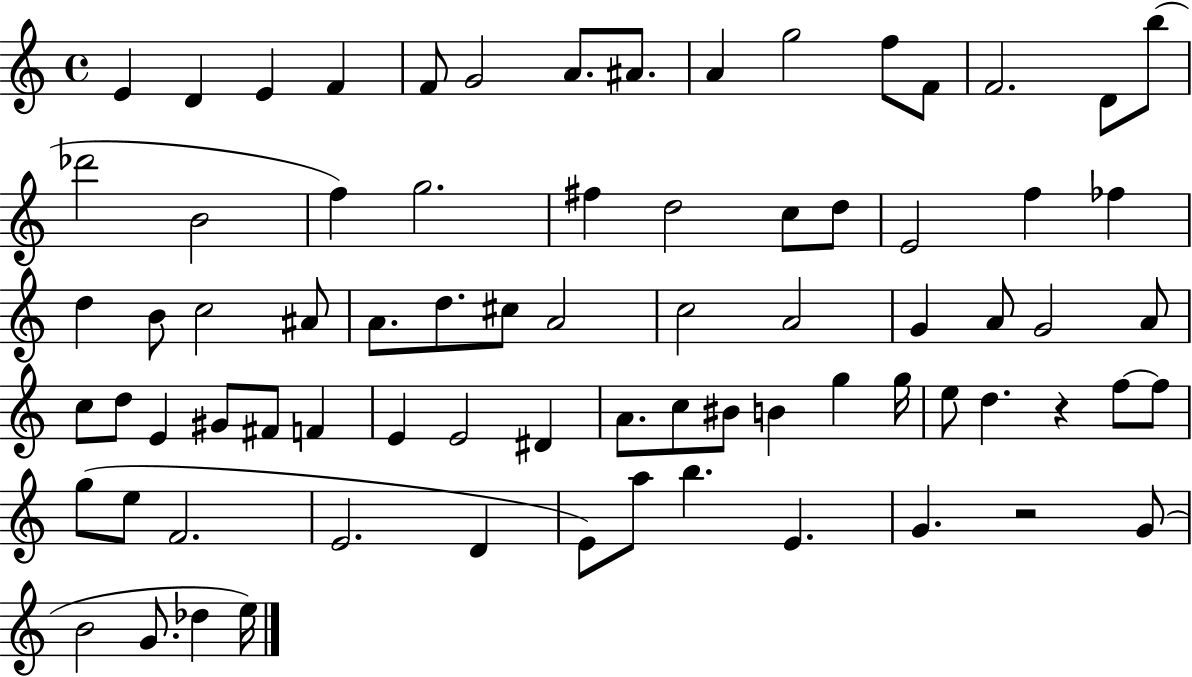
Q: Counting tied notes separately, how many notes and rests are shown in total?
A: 76